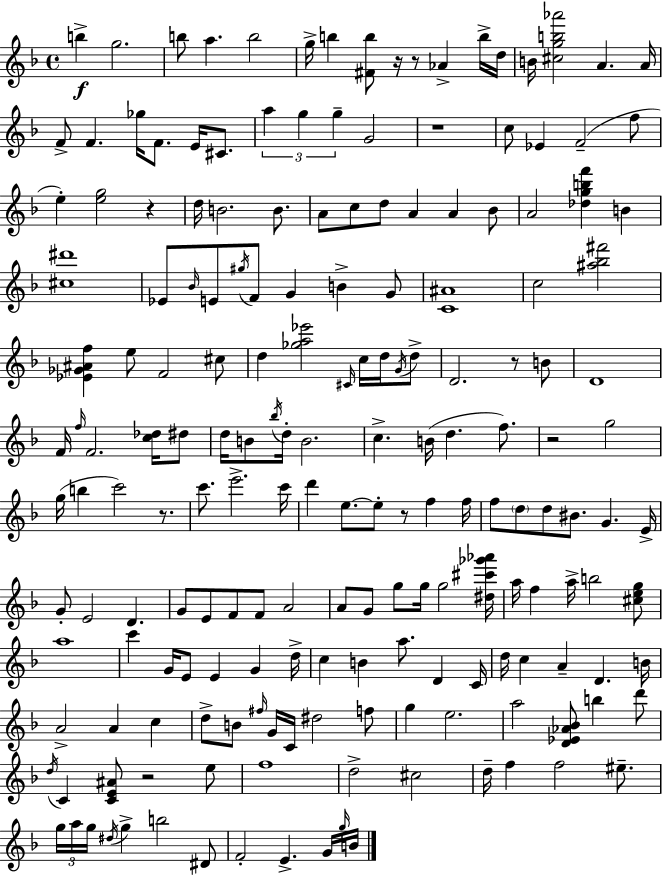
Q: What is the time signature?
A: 4/4